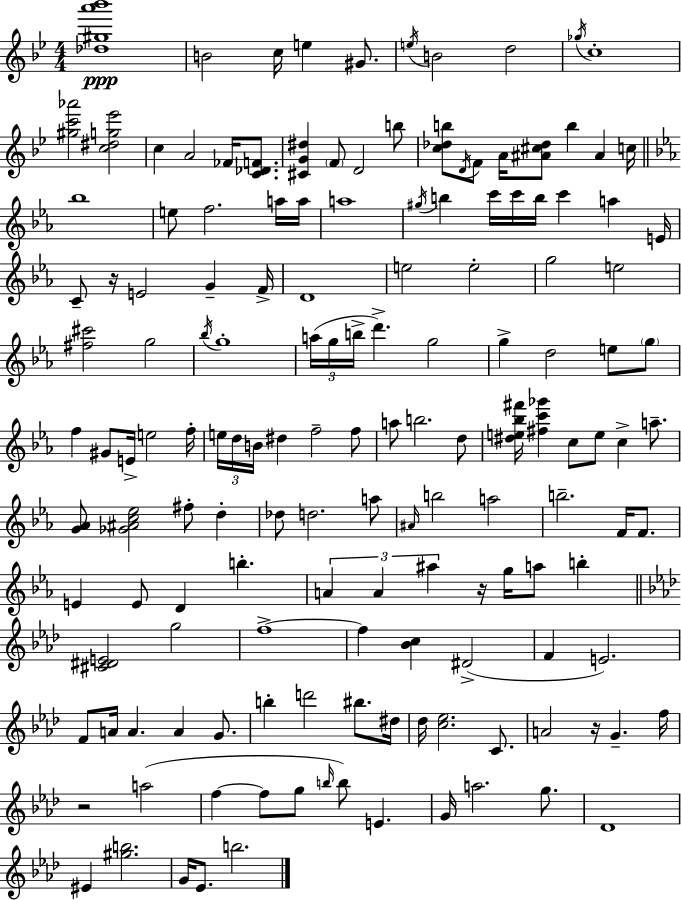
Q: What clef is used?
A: treble